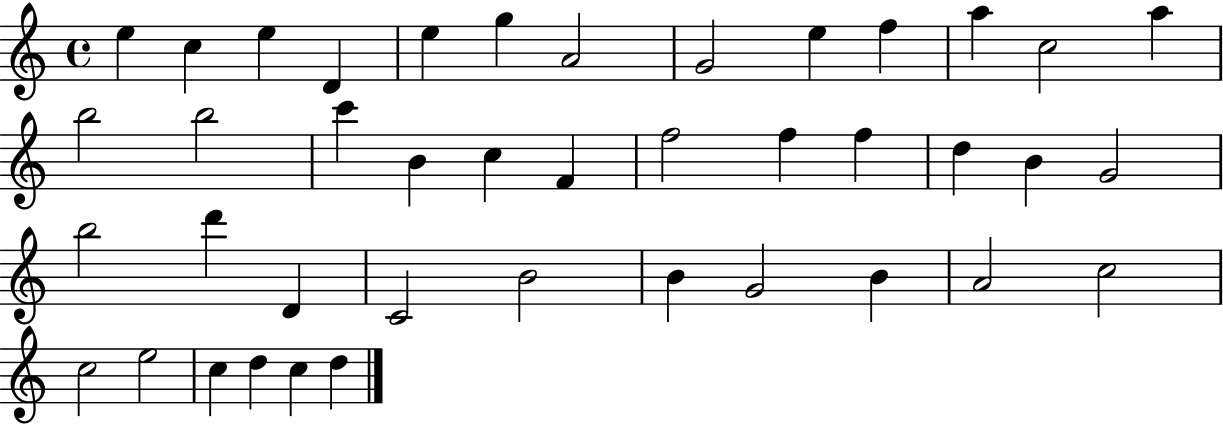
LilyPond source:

{
  \clef treble
  \time 4/4
  \defaultTimeSignature
  \key c \major
  e''4 c''4 e''4 d'4 | e''4 g''4 a'2 | g'2 e''4 f''4 | a''4 c''2 a''4 | \break b''2 b''2 | c'''4 b'4 c''4 f'4 | f''2 f''4 f''4 | d''4 b'4 g'2 | \break b''2 d'''4 d'4 | c'2 b'2 | b'4 g'2 b'4 | a'2 c''2 | \break c''2 e''2 | c''4 d''4 c''4 d''4 | \bar "|."
}